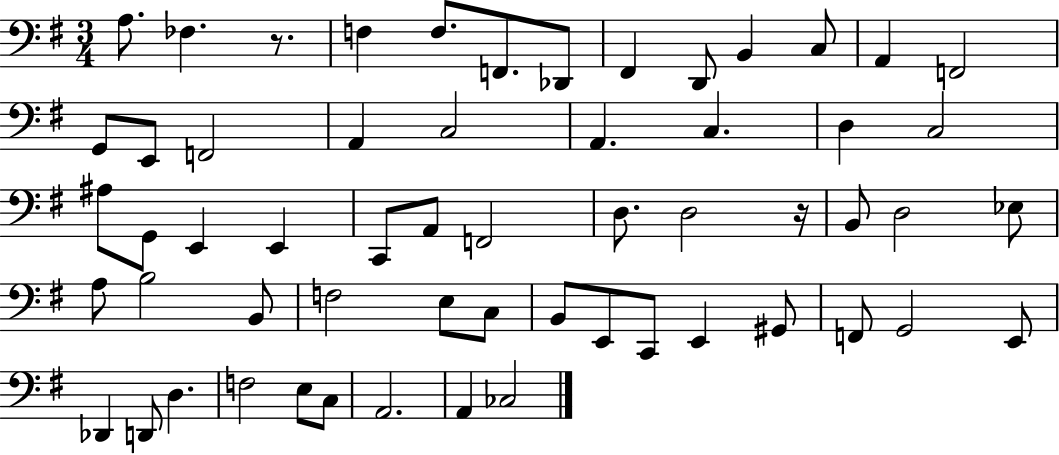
A3/e. Fb3/q. R/e. F3/q F3/e. F2/e. Db2/e F#2/q D2/e B2/q C3/e A2/q F2/h G2/e E2/e F2/h A2/q C3/h A2/q. C3/q. D3/q C3/h A#3/e G2/e E2/q E2/q C2/e A2/e F2/h D3/e. D3/h R/s B2/e D3/h Eb3/e A3/e B3/h B2/e F3/h E3/e C3/e B2/e E2/e C2/e E2/q G#2/e F2/e G2/h E2/e Db2/q D2/e D3/q. F3/h E3/e C3/e A2/h. A2/q Cb3/h